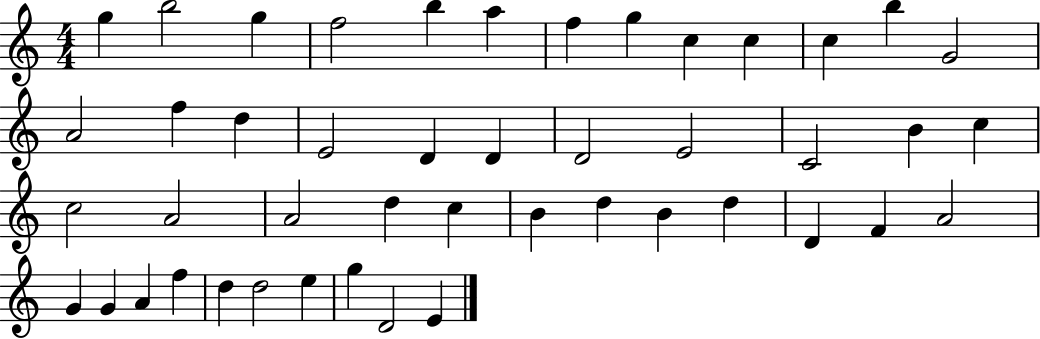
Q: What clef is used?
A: treble